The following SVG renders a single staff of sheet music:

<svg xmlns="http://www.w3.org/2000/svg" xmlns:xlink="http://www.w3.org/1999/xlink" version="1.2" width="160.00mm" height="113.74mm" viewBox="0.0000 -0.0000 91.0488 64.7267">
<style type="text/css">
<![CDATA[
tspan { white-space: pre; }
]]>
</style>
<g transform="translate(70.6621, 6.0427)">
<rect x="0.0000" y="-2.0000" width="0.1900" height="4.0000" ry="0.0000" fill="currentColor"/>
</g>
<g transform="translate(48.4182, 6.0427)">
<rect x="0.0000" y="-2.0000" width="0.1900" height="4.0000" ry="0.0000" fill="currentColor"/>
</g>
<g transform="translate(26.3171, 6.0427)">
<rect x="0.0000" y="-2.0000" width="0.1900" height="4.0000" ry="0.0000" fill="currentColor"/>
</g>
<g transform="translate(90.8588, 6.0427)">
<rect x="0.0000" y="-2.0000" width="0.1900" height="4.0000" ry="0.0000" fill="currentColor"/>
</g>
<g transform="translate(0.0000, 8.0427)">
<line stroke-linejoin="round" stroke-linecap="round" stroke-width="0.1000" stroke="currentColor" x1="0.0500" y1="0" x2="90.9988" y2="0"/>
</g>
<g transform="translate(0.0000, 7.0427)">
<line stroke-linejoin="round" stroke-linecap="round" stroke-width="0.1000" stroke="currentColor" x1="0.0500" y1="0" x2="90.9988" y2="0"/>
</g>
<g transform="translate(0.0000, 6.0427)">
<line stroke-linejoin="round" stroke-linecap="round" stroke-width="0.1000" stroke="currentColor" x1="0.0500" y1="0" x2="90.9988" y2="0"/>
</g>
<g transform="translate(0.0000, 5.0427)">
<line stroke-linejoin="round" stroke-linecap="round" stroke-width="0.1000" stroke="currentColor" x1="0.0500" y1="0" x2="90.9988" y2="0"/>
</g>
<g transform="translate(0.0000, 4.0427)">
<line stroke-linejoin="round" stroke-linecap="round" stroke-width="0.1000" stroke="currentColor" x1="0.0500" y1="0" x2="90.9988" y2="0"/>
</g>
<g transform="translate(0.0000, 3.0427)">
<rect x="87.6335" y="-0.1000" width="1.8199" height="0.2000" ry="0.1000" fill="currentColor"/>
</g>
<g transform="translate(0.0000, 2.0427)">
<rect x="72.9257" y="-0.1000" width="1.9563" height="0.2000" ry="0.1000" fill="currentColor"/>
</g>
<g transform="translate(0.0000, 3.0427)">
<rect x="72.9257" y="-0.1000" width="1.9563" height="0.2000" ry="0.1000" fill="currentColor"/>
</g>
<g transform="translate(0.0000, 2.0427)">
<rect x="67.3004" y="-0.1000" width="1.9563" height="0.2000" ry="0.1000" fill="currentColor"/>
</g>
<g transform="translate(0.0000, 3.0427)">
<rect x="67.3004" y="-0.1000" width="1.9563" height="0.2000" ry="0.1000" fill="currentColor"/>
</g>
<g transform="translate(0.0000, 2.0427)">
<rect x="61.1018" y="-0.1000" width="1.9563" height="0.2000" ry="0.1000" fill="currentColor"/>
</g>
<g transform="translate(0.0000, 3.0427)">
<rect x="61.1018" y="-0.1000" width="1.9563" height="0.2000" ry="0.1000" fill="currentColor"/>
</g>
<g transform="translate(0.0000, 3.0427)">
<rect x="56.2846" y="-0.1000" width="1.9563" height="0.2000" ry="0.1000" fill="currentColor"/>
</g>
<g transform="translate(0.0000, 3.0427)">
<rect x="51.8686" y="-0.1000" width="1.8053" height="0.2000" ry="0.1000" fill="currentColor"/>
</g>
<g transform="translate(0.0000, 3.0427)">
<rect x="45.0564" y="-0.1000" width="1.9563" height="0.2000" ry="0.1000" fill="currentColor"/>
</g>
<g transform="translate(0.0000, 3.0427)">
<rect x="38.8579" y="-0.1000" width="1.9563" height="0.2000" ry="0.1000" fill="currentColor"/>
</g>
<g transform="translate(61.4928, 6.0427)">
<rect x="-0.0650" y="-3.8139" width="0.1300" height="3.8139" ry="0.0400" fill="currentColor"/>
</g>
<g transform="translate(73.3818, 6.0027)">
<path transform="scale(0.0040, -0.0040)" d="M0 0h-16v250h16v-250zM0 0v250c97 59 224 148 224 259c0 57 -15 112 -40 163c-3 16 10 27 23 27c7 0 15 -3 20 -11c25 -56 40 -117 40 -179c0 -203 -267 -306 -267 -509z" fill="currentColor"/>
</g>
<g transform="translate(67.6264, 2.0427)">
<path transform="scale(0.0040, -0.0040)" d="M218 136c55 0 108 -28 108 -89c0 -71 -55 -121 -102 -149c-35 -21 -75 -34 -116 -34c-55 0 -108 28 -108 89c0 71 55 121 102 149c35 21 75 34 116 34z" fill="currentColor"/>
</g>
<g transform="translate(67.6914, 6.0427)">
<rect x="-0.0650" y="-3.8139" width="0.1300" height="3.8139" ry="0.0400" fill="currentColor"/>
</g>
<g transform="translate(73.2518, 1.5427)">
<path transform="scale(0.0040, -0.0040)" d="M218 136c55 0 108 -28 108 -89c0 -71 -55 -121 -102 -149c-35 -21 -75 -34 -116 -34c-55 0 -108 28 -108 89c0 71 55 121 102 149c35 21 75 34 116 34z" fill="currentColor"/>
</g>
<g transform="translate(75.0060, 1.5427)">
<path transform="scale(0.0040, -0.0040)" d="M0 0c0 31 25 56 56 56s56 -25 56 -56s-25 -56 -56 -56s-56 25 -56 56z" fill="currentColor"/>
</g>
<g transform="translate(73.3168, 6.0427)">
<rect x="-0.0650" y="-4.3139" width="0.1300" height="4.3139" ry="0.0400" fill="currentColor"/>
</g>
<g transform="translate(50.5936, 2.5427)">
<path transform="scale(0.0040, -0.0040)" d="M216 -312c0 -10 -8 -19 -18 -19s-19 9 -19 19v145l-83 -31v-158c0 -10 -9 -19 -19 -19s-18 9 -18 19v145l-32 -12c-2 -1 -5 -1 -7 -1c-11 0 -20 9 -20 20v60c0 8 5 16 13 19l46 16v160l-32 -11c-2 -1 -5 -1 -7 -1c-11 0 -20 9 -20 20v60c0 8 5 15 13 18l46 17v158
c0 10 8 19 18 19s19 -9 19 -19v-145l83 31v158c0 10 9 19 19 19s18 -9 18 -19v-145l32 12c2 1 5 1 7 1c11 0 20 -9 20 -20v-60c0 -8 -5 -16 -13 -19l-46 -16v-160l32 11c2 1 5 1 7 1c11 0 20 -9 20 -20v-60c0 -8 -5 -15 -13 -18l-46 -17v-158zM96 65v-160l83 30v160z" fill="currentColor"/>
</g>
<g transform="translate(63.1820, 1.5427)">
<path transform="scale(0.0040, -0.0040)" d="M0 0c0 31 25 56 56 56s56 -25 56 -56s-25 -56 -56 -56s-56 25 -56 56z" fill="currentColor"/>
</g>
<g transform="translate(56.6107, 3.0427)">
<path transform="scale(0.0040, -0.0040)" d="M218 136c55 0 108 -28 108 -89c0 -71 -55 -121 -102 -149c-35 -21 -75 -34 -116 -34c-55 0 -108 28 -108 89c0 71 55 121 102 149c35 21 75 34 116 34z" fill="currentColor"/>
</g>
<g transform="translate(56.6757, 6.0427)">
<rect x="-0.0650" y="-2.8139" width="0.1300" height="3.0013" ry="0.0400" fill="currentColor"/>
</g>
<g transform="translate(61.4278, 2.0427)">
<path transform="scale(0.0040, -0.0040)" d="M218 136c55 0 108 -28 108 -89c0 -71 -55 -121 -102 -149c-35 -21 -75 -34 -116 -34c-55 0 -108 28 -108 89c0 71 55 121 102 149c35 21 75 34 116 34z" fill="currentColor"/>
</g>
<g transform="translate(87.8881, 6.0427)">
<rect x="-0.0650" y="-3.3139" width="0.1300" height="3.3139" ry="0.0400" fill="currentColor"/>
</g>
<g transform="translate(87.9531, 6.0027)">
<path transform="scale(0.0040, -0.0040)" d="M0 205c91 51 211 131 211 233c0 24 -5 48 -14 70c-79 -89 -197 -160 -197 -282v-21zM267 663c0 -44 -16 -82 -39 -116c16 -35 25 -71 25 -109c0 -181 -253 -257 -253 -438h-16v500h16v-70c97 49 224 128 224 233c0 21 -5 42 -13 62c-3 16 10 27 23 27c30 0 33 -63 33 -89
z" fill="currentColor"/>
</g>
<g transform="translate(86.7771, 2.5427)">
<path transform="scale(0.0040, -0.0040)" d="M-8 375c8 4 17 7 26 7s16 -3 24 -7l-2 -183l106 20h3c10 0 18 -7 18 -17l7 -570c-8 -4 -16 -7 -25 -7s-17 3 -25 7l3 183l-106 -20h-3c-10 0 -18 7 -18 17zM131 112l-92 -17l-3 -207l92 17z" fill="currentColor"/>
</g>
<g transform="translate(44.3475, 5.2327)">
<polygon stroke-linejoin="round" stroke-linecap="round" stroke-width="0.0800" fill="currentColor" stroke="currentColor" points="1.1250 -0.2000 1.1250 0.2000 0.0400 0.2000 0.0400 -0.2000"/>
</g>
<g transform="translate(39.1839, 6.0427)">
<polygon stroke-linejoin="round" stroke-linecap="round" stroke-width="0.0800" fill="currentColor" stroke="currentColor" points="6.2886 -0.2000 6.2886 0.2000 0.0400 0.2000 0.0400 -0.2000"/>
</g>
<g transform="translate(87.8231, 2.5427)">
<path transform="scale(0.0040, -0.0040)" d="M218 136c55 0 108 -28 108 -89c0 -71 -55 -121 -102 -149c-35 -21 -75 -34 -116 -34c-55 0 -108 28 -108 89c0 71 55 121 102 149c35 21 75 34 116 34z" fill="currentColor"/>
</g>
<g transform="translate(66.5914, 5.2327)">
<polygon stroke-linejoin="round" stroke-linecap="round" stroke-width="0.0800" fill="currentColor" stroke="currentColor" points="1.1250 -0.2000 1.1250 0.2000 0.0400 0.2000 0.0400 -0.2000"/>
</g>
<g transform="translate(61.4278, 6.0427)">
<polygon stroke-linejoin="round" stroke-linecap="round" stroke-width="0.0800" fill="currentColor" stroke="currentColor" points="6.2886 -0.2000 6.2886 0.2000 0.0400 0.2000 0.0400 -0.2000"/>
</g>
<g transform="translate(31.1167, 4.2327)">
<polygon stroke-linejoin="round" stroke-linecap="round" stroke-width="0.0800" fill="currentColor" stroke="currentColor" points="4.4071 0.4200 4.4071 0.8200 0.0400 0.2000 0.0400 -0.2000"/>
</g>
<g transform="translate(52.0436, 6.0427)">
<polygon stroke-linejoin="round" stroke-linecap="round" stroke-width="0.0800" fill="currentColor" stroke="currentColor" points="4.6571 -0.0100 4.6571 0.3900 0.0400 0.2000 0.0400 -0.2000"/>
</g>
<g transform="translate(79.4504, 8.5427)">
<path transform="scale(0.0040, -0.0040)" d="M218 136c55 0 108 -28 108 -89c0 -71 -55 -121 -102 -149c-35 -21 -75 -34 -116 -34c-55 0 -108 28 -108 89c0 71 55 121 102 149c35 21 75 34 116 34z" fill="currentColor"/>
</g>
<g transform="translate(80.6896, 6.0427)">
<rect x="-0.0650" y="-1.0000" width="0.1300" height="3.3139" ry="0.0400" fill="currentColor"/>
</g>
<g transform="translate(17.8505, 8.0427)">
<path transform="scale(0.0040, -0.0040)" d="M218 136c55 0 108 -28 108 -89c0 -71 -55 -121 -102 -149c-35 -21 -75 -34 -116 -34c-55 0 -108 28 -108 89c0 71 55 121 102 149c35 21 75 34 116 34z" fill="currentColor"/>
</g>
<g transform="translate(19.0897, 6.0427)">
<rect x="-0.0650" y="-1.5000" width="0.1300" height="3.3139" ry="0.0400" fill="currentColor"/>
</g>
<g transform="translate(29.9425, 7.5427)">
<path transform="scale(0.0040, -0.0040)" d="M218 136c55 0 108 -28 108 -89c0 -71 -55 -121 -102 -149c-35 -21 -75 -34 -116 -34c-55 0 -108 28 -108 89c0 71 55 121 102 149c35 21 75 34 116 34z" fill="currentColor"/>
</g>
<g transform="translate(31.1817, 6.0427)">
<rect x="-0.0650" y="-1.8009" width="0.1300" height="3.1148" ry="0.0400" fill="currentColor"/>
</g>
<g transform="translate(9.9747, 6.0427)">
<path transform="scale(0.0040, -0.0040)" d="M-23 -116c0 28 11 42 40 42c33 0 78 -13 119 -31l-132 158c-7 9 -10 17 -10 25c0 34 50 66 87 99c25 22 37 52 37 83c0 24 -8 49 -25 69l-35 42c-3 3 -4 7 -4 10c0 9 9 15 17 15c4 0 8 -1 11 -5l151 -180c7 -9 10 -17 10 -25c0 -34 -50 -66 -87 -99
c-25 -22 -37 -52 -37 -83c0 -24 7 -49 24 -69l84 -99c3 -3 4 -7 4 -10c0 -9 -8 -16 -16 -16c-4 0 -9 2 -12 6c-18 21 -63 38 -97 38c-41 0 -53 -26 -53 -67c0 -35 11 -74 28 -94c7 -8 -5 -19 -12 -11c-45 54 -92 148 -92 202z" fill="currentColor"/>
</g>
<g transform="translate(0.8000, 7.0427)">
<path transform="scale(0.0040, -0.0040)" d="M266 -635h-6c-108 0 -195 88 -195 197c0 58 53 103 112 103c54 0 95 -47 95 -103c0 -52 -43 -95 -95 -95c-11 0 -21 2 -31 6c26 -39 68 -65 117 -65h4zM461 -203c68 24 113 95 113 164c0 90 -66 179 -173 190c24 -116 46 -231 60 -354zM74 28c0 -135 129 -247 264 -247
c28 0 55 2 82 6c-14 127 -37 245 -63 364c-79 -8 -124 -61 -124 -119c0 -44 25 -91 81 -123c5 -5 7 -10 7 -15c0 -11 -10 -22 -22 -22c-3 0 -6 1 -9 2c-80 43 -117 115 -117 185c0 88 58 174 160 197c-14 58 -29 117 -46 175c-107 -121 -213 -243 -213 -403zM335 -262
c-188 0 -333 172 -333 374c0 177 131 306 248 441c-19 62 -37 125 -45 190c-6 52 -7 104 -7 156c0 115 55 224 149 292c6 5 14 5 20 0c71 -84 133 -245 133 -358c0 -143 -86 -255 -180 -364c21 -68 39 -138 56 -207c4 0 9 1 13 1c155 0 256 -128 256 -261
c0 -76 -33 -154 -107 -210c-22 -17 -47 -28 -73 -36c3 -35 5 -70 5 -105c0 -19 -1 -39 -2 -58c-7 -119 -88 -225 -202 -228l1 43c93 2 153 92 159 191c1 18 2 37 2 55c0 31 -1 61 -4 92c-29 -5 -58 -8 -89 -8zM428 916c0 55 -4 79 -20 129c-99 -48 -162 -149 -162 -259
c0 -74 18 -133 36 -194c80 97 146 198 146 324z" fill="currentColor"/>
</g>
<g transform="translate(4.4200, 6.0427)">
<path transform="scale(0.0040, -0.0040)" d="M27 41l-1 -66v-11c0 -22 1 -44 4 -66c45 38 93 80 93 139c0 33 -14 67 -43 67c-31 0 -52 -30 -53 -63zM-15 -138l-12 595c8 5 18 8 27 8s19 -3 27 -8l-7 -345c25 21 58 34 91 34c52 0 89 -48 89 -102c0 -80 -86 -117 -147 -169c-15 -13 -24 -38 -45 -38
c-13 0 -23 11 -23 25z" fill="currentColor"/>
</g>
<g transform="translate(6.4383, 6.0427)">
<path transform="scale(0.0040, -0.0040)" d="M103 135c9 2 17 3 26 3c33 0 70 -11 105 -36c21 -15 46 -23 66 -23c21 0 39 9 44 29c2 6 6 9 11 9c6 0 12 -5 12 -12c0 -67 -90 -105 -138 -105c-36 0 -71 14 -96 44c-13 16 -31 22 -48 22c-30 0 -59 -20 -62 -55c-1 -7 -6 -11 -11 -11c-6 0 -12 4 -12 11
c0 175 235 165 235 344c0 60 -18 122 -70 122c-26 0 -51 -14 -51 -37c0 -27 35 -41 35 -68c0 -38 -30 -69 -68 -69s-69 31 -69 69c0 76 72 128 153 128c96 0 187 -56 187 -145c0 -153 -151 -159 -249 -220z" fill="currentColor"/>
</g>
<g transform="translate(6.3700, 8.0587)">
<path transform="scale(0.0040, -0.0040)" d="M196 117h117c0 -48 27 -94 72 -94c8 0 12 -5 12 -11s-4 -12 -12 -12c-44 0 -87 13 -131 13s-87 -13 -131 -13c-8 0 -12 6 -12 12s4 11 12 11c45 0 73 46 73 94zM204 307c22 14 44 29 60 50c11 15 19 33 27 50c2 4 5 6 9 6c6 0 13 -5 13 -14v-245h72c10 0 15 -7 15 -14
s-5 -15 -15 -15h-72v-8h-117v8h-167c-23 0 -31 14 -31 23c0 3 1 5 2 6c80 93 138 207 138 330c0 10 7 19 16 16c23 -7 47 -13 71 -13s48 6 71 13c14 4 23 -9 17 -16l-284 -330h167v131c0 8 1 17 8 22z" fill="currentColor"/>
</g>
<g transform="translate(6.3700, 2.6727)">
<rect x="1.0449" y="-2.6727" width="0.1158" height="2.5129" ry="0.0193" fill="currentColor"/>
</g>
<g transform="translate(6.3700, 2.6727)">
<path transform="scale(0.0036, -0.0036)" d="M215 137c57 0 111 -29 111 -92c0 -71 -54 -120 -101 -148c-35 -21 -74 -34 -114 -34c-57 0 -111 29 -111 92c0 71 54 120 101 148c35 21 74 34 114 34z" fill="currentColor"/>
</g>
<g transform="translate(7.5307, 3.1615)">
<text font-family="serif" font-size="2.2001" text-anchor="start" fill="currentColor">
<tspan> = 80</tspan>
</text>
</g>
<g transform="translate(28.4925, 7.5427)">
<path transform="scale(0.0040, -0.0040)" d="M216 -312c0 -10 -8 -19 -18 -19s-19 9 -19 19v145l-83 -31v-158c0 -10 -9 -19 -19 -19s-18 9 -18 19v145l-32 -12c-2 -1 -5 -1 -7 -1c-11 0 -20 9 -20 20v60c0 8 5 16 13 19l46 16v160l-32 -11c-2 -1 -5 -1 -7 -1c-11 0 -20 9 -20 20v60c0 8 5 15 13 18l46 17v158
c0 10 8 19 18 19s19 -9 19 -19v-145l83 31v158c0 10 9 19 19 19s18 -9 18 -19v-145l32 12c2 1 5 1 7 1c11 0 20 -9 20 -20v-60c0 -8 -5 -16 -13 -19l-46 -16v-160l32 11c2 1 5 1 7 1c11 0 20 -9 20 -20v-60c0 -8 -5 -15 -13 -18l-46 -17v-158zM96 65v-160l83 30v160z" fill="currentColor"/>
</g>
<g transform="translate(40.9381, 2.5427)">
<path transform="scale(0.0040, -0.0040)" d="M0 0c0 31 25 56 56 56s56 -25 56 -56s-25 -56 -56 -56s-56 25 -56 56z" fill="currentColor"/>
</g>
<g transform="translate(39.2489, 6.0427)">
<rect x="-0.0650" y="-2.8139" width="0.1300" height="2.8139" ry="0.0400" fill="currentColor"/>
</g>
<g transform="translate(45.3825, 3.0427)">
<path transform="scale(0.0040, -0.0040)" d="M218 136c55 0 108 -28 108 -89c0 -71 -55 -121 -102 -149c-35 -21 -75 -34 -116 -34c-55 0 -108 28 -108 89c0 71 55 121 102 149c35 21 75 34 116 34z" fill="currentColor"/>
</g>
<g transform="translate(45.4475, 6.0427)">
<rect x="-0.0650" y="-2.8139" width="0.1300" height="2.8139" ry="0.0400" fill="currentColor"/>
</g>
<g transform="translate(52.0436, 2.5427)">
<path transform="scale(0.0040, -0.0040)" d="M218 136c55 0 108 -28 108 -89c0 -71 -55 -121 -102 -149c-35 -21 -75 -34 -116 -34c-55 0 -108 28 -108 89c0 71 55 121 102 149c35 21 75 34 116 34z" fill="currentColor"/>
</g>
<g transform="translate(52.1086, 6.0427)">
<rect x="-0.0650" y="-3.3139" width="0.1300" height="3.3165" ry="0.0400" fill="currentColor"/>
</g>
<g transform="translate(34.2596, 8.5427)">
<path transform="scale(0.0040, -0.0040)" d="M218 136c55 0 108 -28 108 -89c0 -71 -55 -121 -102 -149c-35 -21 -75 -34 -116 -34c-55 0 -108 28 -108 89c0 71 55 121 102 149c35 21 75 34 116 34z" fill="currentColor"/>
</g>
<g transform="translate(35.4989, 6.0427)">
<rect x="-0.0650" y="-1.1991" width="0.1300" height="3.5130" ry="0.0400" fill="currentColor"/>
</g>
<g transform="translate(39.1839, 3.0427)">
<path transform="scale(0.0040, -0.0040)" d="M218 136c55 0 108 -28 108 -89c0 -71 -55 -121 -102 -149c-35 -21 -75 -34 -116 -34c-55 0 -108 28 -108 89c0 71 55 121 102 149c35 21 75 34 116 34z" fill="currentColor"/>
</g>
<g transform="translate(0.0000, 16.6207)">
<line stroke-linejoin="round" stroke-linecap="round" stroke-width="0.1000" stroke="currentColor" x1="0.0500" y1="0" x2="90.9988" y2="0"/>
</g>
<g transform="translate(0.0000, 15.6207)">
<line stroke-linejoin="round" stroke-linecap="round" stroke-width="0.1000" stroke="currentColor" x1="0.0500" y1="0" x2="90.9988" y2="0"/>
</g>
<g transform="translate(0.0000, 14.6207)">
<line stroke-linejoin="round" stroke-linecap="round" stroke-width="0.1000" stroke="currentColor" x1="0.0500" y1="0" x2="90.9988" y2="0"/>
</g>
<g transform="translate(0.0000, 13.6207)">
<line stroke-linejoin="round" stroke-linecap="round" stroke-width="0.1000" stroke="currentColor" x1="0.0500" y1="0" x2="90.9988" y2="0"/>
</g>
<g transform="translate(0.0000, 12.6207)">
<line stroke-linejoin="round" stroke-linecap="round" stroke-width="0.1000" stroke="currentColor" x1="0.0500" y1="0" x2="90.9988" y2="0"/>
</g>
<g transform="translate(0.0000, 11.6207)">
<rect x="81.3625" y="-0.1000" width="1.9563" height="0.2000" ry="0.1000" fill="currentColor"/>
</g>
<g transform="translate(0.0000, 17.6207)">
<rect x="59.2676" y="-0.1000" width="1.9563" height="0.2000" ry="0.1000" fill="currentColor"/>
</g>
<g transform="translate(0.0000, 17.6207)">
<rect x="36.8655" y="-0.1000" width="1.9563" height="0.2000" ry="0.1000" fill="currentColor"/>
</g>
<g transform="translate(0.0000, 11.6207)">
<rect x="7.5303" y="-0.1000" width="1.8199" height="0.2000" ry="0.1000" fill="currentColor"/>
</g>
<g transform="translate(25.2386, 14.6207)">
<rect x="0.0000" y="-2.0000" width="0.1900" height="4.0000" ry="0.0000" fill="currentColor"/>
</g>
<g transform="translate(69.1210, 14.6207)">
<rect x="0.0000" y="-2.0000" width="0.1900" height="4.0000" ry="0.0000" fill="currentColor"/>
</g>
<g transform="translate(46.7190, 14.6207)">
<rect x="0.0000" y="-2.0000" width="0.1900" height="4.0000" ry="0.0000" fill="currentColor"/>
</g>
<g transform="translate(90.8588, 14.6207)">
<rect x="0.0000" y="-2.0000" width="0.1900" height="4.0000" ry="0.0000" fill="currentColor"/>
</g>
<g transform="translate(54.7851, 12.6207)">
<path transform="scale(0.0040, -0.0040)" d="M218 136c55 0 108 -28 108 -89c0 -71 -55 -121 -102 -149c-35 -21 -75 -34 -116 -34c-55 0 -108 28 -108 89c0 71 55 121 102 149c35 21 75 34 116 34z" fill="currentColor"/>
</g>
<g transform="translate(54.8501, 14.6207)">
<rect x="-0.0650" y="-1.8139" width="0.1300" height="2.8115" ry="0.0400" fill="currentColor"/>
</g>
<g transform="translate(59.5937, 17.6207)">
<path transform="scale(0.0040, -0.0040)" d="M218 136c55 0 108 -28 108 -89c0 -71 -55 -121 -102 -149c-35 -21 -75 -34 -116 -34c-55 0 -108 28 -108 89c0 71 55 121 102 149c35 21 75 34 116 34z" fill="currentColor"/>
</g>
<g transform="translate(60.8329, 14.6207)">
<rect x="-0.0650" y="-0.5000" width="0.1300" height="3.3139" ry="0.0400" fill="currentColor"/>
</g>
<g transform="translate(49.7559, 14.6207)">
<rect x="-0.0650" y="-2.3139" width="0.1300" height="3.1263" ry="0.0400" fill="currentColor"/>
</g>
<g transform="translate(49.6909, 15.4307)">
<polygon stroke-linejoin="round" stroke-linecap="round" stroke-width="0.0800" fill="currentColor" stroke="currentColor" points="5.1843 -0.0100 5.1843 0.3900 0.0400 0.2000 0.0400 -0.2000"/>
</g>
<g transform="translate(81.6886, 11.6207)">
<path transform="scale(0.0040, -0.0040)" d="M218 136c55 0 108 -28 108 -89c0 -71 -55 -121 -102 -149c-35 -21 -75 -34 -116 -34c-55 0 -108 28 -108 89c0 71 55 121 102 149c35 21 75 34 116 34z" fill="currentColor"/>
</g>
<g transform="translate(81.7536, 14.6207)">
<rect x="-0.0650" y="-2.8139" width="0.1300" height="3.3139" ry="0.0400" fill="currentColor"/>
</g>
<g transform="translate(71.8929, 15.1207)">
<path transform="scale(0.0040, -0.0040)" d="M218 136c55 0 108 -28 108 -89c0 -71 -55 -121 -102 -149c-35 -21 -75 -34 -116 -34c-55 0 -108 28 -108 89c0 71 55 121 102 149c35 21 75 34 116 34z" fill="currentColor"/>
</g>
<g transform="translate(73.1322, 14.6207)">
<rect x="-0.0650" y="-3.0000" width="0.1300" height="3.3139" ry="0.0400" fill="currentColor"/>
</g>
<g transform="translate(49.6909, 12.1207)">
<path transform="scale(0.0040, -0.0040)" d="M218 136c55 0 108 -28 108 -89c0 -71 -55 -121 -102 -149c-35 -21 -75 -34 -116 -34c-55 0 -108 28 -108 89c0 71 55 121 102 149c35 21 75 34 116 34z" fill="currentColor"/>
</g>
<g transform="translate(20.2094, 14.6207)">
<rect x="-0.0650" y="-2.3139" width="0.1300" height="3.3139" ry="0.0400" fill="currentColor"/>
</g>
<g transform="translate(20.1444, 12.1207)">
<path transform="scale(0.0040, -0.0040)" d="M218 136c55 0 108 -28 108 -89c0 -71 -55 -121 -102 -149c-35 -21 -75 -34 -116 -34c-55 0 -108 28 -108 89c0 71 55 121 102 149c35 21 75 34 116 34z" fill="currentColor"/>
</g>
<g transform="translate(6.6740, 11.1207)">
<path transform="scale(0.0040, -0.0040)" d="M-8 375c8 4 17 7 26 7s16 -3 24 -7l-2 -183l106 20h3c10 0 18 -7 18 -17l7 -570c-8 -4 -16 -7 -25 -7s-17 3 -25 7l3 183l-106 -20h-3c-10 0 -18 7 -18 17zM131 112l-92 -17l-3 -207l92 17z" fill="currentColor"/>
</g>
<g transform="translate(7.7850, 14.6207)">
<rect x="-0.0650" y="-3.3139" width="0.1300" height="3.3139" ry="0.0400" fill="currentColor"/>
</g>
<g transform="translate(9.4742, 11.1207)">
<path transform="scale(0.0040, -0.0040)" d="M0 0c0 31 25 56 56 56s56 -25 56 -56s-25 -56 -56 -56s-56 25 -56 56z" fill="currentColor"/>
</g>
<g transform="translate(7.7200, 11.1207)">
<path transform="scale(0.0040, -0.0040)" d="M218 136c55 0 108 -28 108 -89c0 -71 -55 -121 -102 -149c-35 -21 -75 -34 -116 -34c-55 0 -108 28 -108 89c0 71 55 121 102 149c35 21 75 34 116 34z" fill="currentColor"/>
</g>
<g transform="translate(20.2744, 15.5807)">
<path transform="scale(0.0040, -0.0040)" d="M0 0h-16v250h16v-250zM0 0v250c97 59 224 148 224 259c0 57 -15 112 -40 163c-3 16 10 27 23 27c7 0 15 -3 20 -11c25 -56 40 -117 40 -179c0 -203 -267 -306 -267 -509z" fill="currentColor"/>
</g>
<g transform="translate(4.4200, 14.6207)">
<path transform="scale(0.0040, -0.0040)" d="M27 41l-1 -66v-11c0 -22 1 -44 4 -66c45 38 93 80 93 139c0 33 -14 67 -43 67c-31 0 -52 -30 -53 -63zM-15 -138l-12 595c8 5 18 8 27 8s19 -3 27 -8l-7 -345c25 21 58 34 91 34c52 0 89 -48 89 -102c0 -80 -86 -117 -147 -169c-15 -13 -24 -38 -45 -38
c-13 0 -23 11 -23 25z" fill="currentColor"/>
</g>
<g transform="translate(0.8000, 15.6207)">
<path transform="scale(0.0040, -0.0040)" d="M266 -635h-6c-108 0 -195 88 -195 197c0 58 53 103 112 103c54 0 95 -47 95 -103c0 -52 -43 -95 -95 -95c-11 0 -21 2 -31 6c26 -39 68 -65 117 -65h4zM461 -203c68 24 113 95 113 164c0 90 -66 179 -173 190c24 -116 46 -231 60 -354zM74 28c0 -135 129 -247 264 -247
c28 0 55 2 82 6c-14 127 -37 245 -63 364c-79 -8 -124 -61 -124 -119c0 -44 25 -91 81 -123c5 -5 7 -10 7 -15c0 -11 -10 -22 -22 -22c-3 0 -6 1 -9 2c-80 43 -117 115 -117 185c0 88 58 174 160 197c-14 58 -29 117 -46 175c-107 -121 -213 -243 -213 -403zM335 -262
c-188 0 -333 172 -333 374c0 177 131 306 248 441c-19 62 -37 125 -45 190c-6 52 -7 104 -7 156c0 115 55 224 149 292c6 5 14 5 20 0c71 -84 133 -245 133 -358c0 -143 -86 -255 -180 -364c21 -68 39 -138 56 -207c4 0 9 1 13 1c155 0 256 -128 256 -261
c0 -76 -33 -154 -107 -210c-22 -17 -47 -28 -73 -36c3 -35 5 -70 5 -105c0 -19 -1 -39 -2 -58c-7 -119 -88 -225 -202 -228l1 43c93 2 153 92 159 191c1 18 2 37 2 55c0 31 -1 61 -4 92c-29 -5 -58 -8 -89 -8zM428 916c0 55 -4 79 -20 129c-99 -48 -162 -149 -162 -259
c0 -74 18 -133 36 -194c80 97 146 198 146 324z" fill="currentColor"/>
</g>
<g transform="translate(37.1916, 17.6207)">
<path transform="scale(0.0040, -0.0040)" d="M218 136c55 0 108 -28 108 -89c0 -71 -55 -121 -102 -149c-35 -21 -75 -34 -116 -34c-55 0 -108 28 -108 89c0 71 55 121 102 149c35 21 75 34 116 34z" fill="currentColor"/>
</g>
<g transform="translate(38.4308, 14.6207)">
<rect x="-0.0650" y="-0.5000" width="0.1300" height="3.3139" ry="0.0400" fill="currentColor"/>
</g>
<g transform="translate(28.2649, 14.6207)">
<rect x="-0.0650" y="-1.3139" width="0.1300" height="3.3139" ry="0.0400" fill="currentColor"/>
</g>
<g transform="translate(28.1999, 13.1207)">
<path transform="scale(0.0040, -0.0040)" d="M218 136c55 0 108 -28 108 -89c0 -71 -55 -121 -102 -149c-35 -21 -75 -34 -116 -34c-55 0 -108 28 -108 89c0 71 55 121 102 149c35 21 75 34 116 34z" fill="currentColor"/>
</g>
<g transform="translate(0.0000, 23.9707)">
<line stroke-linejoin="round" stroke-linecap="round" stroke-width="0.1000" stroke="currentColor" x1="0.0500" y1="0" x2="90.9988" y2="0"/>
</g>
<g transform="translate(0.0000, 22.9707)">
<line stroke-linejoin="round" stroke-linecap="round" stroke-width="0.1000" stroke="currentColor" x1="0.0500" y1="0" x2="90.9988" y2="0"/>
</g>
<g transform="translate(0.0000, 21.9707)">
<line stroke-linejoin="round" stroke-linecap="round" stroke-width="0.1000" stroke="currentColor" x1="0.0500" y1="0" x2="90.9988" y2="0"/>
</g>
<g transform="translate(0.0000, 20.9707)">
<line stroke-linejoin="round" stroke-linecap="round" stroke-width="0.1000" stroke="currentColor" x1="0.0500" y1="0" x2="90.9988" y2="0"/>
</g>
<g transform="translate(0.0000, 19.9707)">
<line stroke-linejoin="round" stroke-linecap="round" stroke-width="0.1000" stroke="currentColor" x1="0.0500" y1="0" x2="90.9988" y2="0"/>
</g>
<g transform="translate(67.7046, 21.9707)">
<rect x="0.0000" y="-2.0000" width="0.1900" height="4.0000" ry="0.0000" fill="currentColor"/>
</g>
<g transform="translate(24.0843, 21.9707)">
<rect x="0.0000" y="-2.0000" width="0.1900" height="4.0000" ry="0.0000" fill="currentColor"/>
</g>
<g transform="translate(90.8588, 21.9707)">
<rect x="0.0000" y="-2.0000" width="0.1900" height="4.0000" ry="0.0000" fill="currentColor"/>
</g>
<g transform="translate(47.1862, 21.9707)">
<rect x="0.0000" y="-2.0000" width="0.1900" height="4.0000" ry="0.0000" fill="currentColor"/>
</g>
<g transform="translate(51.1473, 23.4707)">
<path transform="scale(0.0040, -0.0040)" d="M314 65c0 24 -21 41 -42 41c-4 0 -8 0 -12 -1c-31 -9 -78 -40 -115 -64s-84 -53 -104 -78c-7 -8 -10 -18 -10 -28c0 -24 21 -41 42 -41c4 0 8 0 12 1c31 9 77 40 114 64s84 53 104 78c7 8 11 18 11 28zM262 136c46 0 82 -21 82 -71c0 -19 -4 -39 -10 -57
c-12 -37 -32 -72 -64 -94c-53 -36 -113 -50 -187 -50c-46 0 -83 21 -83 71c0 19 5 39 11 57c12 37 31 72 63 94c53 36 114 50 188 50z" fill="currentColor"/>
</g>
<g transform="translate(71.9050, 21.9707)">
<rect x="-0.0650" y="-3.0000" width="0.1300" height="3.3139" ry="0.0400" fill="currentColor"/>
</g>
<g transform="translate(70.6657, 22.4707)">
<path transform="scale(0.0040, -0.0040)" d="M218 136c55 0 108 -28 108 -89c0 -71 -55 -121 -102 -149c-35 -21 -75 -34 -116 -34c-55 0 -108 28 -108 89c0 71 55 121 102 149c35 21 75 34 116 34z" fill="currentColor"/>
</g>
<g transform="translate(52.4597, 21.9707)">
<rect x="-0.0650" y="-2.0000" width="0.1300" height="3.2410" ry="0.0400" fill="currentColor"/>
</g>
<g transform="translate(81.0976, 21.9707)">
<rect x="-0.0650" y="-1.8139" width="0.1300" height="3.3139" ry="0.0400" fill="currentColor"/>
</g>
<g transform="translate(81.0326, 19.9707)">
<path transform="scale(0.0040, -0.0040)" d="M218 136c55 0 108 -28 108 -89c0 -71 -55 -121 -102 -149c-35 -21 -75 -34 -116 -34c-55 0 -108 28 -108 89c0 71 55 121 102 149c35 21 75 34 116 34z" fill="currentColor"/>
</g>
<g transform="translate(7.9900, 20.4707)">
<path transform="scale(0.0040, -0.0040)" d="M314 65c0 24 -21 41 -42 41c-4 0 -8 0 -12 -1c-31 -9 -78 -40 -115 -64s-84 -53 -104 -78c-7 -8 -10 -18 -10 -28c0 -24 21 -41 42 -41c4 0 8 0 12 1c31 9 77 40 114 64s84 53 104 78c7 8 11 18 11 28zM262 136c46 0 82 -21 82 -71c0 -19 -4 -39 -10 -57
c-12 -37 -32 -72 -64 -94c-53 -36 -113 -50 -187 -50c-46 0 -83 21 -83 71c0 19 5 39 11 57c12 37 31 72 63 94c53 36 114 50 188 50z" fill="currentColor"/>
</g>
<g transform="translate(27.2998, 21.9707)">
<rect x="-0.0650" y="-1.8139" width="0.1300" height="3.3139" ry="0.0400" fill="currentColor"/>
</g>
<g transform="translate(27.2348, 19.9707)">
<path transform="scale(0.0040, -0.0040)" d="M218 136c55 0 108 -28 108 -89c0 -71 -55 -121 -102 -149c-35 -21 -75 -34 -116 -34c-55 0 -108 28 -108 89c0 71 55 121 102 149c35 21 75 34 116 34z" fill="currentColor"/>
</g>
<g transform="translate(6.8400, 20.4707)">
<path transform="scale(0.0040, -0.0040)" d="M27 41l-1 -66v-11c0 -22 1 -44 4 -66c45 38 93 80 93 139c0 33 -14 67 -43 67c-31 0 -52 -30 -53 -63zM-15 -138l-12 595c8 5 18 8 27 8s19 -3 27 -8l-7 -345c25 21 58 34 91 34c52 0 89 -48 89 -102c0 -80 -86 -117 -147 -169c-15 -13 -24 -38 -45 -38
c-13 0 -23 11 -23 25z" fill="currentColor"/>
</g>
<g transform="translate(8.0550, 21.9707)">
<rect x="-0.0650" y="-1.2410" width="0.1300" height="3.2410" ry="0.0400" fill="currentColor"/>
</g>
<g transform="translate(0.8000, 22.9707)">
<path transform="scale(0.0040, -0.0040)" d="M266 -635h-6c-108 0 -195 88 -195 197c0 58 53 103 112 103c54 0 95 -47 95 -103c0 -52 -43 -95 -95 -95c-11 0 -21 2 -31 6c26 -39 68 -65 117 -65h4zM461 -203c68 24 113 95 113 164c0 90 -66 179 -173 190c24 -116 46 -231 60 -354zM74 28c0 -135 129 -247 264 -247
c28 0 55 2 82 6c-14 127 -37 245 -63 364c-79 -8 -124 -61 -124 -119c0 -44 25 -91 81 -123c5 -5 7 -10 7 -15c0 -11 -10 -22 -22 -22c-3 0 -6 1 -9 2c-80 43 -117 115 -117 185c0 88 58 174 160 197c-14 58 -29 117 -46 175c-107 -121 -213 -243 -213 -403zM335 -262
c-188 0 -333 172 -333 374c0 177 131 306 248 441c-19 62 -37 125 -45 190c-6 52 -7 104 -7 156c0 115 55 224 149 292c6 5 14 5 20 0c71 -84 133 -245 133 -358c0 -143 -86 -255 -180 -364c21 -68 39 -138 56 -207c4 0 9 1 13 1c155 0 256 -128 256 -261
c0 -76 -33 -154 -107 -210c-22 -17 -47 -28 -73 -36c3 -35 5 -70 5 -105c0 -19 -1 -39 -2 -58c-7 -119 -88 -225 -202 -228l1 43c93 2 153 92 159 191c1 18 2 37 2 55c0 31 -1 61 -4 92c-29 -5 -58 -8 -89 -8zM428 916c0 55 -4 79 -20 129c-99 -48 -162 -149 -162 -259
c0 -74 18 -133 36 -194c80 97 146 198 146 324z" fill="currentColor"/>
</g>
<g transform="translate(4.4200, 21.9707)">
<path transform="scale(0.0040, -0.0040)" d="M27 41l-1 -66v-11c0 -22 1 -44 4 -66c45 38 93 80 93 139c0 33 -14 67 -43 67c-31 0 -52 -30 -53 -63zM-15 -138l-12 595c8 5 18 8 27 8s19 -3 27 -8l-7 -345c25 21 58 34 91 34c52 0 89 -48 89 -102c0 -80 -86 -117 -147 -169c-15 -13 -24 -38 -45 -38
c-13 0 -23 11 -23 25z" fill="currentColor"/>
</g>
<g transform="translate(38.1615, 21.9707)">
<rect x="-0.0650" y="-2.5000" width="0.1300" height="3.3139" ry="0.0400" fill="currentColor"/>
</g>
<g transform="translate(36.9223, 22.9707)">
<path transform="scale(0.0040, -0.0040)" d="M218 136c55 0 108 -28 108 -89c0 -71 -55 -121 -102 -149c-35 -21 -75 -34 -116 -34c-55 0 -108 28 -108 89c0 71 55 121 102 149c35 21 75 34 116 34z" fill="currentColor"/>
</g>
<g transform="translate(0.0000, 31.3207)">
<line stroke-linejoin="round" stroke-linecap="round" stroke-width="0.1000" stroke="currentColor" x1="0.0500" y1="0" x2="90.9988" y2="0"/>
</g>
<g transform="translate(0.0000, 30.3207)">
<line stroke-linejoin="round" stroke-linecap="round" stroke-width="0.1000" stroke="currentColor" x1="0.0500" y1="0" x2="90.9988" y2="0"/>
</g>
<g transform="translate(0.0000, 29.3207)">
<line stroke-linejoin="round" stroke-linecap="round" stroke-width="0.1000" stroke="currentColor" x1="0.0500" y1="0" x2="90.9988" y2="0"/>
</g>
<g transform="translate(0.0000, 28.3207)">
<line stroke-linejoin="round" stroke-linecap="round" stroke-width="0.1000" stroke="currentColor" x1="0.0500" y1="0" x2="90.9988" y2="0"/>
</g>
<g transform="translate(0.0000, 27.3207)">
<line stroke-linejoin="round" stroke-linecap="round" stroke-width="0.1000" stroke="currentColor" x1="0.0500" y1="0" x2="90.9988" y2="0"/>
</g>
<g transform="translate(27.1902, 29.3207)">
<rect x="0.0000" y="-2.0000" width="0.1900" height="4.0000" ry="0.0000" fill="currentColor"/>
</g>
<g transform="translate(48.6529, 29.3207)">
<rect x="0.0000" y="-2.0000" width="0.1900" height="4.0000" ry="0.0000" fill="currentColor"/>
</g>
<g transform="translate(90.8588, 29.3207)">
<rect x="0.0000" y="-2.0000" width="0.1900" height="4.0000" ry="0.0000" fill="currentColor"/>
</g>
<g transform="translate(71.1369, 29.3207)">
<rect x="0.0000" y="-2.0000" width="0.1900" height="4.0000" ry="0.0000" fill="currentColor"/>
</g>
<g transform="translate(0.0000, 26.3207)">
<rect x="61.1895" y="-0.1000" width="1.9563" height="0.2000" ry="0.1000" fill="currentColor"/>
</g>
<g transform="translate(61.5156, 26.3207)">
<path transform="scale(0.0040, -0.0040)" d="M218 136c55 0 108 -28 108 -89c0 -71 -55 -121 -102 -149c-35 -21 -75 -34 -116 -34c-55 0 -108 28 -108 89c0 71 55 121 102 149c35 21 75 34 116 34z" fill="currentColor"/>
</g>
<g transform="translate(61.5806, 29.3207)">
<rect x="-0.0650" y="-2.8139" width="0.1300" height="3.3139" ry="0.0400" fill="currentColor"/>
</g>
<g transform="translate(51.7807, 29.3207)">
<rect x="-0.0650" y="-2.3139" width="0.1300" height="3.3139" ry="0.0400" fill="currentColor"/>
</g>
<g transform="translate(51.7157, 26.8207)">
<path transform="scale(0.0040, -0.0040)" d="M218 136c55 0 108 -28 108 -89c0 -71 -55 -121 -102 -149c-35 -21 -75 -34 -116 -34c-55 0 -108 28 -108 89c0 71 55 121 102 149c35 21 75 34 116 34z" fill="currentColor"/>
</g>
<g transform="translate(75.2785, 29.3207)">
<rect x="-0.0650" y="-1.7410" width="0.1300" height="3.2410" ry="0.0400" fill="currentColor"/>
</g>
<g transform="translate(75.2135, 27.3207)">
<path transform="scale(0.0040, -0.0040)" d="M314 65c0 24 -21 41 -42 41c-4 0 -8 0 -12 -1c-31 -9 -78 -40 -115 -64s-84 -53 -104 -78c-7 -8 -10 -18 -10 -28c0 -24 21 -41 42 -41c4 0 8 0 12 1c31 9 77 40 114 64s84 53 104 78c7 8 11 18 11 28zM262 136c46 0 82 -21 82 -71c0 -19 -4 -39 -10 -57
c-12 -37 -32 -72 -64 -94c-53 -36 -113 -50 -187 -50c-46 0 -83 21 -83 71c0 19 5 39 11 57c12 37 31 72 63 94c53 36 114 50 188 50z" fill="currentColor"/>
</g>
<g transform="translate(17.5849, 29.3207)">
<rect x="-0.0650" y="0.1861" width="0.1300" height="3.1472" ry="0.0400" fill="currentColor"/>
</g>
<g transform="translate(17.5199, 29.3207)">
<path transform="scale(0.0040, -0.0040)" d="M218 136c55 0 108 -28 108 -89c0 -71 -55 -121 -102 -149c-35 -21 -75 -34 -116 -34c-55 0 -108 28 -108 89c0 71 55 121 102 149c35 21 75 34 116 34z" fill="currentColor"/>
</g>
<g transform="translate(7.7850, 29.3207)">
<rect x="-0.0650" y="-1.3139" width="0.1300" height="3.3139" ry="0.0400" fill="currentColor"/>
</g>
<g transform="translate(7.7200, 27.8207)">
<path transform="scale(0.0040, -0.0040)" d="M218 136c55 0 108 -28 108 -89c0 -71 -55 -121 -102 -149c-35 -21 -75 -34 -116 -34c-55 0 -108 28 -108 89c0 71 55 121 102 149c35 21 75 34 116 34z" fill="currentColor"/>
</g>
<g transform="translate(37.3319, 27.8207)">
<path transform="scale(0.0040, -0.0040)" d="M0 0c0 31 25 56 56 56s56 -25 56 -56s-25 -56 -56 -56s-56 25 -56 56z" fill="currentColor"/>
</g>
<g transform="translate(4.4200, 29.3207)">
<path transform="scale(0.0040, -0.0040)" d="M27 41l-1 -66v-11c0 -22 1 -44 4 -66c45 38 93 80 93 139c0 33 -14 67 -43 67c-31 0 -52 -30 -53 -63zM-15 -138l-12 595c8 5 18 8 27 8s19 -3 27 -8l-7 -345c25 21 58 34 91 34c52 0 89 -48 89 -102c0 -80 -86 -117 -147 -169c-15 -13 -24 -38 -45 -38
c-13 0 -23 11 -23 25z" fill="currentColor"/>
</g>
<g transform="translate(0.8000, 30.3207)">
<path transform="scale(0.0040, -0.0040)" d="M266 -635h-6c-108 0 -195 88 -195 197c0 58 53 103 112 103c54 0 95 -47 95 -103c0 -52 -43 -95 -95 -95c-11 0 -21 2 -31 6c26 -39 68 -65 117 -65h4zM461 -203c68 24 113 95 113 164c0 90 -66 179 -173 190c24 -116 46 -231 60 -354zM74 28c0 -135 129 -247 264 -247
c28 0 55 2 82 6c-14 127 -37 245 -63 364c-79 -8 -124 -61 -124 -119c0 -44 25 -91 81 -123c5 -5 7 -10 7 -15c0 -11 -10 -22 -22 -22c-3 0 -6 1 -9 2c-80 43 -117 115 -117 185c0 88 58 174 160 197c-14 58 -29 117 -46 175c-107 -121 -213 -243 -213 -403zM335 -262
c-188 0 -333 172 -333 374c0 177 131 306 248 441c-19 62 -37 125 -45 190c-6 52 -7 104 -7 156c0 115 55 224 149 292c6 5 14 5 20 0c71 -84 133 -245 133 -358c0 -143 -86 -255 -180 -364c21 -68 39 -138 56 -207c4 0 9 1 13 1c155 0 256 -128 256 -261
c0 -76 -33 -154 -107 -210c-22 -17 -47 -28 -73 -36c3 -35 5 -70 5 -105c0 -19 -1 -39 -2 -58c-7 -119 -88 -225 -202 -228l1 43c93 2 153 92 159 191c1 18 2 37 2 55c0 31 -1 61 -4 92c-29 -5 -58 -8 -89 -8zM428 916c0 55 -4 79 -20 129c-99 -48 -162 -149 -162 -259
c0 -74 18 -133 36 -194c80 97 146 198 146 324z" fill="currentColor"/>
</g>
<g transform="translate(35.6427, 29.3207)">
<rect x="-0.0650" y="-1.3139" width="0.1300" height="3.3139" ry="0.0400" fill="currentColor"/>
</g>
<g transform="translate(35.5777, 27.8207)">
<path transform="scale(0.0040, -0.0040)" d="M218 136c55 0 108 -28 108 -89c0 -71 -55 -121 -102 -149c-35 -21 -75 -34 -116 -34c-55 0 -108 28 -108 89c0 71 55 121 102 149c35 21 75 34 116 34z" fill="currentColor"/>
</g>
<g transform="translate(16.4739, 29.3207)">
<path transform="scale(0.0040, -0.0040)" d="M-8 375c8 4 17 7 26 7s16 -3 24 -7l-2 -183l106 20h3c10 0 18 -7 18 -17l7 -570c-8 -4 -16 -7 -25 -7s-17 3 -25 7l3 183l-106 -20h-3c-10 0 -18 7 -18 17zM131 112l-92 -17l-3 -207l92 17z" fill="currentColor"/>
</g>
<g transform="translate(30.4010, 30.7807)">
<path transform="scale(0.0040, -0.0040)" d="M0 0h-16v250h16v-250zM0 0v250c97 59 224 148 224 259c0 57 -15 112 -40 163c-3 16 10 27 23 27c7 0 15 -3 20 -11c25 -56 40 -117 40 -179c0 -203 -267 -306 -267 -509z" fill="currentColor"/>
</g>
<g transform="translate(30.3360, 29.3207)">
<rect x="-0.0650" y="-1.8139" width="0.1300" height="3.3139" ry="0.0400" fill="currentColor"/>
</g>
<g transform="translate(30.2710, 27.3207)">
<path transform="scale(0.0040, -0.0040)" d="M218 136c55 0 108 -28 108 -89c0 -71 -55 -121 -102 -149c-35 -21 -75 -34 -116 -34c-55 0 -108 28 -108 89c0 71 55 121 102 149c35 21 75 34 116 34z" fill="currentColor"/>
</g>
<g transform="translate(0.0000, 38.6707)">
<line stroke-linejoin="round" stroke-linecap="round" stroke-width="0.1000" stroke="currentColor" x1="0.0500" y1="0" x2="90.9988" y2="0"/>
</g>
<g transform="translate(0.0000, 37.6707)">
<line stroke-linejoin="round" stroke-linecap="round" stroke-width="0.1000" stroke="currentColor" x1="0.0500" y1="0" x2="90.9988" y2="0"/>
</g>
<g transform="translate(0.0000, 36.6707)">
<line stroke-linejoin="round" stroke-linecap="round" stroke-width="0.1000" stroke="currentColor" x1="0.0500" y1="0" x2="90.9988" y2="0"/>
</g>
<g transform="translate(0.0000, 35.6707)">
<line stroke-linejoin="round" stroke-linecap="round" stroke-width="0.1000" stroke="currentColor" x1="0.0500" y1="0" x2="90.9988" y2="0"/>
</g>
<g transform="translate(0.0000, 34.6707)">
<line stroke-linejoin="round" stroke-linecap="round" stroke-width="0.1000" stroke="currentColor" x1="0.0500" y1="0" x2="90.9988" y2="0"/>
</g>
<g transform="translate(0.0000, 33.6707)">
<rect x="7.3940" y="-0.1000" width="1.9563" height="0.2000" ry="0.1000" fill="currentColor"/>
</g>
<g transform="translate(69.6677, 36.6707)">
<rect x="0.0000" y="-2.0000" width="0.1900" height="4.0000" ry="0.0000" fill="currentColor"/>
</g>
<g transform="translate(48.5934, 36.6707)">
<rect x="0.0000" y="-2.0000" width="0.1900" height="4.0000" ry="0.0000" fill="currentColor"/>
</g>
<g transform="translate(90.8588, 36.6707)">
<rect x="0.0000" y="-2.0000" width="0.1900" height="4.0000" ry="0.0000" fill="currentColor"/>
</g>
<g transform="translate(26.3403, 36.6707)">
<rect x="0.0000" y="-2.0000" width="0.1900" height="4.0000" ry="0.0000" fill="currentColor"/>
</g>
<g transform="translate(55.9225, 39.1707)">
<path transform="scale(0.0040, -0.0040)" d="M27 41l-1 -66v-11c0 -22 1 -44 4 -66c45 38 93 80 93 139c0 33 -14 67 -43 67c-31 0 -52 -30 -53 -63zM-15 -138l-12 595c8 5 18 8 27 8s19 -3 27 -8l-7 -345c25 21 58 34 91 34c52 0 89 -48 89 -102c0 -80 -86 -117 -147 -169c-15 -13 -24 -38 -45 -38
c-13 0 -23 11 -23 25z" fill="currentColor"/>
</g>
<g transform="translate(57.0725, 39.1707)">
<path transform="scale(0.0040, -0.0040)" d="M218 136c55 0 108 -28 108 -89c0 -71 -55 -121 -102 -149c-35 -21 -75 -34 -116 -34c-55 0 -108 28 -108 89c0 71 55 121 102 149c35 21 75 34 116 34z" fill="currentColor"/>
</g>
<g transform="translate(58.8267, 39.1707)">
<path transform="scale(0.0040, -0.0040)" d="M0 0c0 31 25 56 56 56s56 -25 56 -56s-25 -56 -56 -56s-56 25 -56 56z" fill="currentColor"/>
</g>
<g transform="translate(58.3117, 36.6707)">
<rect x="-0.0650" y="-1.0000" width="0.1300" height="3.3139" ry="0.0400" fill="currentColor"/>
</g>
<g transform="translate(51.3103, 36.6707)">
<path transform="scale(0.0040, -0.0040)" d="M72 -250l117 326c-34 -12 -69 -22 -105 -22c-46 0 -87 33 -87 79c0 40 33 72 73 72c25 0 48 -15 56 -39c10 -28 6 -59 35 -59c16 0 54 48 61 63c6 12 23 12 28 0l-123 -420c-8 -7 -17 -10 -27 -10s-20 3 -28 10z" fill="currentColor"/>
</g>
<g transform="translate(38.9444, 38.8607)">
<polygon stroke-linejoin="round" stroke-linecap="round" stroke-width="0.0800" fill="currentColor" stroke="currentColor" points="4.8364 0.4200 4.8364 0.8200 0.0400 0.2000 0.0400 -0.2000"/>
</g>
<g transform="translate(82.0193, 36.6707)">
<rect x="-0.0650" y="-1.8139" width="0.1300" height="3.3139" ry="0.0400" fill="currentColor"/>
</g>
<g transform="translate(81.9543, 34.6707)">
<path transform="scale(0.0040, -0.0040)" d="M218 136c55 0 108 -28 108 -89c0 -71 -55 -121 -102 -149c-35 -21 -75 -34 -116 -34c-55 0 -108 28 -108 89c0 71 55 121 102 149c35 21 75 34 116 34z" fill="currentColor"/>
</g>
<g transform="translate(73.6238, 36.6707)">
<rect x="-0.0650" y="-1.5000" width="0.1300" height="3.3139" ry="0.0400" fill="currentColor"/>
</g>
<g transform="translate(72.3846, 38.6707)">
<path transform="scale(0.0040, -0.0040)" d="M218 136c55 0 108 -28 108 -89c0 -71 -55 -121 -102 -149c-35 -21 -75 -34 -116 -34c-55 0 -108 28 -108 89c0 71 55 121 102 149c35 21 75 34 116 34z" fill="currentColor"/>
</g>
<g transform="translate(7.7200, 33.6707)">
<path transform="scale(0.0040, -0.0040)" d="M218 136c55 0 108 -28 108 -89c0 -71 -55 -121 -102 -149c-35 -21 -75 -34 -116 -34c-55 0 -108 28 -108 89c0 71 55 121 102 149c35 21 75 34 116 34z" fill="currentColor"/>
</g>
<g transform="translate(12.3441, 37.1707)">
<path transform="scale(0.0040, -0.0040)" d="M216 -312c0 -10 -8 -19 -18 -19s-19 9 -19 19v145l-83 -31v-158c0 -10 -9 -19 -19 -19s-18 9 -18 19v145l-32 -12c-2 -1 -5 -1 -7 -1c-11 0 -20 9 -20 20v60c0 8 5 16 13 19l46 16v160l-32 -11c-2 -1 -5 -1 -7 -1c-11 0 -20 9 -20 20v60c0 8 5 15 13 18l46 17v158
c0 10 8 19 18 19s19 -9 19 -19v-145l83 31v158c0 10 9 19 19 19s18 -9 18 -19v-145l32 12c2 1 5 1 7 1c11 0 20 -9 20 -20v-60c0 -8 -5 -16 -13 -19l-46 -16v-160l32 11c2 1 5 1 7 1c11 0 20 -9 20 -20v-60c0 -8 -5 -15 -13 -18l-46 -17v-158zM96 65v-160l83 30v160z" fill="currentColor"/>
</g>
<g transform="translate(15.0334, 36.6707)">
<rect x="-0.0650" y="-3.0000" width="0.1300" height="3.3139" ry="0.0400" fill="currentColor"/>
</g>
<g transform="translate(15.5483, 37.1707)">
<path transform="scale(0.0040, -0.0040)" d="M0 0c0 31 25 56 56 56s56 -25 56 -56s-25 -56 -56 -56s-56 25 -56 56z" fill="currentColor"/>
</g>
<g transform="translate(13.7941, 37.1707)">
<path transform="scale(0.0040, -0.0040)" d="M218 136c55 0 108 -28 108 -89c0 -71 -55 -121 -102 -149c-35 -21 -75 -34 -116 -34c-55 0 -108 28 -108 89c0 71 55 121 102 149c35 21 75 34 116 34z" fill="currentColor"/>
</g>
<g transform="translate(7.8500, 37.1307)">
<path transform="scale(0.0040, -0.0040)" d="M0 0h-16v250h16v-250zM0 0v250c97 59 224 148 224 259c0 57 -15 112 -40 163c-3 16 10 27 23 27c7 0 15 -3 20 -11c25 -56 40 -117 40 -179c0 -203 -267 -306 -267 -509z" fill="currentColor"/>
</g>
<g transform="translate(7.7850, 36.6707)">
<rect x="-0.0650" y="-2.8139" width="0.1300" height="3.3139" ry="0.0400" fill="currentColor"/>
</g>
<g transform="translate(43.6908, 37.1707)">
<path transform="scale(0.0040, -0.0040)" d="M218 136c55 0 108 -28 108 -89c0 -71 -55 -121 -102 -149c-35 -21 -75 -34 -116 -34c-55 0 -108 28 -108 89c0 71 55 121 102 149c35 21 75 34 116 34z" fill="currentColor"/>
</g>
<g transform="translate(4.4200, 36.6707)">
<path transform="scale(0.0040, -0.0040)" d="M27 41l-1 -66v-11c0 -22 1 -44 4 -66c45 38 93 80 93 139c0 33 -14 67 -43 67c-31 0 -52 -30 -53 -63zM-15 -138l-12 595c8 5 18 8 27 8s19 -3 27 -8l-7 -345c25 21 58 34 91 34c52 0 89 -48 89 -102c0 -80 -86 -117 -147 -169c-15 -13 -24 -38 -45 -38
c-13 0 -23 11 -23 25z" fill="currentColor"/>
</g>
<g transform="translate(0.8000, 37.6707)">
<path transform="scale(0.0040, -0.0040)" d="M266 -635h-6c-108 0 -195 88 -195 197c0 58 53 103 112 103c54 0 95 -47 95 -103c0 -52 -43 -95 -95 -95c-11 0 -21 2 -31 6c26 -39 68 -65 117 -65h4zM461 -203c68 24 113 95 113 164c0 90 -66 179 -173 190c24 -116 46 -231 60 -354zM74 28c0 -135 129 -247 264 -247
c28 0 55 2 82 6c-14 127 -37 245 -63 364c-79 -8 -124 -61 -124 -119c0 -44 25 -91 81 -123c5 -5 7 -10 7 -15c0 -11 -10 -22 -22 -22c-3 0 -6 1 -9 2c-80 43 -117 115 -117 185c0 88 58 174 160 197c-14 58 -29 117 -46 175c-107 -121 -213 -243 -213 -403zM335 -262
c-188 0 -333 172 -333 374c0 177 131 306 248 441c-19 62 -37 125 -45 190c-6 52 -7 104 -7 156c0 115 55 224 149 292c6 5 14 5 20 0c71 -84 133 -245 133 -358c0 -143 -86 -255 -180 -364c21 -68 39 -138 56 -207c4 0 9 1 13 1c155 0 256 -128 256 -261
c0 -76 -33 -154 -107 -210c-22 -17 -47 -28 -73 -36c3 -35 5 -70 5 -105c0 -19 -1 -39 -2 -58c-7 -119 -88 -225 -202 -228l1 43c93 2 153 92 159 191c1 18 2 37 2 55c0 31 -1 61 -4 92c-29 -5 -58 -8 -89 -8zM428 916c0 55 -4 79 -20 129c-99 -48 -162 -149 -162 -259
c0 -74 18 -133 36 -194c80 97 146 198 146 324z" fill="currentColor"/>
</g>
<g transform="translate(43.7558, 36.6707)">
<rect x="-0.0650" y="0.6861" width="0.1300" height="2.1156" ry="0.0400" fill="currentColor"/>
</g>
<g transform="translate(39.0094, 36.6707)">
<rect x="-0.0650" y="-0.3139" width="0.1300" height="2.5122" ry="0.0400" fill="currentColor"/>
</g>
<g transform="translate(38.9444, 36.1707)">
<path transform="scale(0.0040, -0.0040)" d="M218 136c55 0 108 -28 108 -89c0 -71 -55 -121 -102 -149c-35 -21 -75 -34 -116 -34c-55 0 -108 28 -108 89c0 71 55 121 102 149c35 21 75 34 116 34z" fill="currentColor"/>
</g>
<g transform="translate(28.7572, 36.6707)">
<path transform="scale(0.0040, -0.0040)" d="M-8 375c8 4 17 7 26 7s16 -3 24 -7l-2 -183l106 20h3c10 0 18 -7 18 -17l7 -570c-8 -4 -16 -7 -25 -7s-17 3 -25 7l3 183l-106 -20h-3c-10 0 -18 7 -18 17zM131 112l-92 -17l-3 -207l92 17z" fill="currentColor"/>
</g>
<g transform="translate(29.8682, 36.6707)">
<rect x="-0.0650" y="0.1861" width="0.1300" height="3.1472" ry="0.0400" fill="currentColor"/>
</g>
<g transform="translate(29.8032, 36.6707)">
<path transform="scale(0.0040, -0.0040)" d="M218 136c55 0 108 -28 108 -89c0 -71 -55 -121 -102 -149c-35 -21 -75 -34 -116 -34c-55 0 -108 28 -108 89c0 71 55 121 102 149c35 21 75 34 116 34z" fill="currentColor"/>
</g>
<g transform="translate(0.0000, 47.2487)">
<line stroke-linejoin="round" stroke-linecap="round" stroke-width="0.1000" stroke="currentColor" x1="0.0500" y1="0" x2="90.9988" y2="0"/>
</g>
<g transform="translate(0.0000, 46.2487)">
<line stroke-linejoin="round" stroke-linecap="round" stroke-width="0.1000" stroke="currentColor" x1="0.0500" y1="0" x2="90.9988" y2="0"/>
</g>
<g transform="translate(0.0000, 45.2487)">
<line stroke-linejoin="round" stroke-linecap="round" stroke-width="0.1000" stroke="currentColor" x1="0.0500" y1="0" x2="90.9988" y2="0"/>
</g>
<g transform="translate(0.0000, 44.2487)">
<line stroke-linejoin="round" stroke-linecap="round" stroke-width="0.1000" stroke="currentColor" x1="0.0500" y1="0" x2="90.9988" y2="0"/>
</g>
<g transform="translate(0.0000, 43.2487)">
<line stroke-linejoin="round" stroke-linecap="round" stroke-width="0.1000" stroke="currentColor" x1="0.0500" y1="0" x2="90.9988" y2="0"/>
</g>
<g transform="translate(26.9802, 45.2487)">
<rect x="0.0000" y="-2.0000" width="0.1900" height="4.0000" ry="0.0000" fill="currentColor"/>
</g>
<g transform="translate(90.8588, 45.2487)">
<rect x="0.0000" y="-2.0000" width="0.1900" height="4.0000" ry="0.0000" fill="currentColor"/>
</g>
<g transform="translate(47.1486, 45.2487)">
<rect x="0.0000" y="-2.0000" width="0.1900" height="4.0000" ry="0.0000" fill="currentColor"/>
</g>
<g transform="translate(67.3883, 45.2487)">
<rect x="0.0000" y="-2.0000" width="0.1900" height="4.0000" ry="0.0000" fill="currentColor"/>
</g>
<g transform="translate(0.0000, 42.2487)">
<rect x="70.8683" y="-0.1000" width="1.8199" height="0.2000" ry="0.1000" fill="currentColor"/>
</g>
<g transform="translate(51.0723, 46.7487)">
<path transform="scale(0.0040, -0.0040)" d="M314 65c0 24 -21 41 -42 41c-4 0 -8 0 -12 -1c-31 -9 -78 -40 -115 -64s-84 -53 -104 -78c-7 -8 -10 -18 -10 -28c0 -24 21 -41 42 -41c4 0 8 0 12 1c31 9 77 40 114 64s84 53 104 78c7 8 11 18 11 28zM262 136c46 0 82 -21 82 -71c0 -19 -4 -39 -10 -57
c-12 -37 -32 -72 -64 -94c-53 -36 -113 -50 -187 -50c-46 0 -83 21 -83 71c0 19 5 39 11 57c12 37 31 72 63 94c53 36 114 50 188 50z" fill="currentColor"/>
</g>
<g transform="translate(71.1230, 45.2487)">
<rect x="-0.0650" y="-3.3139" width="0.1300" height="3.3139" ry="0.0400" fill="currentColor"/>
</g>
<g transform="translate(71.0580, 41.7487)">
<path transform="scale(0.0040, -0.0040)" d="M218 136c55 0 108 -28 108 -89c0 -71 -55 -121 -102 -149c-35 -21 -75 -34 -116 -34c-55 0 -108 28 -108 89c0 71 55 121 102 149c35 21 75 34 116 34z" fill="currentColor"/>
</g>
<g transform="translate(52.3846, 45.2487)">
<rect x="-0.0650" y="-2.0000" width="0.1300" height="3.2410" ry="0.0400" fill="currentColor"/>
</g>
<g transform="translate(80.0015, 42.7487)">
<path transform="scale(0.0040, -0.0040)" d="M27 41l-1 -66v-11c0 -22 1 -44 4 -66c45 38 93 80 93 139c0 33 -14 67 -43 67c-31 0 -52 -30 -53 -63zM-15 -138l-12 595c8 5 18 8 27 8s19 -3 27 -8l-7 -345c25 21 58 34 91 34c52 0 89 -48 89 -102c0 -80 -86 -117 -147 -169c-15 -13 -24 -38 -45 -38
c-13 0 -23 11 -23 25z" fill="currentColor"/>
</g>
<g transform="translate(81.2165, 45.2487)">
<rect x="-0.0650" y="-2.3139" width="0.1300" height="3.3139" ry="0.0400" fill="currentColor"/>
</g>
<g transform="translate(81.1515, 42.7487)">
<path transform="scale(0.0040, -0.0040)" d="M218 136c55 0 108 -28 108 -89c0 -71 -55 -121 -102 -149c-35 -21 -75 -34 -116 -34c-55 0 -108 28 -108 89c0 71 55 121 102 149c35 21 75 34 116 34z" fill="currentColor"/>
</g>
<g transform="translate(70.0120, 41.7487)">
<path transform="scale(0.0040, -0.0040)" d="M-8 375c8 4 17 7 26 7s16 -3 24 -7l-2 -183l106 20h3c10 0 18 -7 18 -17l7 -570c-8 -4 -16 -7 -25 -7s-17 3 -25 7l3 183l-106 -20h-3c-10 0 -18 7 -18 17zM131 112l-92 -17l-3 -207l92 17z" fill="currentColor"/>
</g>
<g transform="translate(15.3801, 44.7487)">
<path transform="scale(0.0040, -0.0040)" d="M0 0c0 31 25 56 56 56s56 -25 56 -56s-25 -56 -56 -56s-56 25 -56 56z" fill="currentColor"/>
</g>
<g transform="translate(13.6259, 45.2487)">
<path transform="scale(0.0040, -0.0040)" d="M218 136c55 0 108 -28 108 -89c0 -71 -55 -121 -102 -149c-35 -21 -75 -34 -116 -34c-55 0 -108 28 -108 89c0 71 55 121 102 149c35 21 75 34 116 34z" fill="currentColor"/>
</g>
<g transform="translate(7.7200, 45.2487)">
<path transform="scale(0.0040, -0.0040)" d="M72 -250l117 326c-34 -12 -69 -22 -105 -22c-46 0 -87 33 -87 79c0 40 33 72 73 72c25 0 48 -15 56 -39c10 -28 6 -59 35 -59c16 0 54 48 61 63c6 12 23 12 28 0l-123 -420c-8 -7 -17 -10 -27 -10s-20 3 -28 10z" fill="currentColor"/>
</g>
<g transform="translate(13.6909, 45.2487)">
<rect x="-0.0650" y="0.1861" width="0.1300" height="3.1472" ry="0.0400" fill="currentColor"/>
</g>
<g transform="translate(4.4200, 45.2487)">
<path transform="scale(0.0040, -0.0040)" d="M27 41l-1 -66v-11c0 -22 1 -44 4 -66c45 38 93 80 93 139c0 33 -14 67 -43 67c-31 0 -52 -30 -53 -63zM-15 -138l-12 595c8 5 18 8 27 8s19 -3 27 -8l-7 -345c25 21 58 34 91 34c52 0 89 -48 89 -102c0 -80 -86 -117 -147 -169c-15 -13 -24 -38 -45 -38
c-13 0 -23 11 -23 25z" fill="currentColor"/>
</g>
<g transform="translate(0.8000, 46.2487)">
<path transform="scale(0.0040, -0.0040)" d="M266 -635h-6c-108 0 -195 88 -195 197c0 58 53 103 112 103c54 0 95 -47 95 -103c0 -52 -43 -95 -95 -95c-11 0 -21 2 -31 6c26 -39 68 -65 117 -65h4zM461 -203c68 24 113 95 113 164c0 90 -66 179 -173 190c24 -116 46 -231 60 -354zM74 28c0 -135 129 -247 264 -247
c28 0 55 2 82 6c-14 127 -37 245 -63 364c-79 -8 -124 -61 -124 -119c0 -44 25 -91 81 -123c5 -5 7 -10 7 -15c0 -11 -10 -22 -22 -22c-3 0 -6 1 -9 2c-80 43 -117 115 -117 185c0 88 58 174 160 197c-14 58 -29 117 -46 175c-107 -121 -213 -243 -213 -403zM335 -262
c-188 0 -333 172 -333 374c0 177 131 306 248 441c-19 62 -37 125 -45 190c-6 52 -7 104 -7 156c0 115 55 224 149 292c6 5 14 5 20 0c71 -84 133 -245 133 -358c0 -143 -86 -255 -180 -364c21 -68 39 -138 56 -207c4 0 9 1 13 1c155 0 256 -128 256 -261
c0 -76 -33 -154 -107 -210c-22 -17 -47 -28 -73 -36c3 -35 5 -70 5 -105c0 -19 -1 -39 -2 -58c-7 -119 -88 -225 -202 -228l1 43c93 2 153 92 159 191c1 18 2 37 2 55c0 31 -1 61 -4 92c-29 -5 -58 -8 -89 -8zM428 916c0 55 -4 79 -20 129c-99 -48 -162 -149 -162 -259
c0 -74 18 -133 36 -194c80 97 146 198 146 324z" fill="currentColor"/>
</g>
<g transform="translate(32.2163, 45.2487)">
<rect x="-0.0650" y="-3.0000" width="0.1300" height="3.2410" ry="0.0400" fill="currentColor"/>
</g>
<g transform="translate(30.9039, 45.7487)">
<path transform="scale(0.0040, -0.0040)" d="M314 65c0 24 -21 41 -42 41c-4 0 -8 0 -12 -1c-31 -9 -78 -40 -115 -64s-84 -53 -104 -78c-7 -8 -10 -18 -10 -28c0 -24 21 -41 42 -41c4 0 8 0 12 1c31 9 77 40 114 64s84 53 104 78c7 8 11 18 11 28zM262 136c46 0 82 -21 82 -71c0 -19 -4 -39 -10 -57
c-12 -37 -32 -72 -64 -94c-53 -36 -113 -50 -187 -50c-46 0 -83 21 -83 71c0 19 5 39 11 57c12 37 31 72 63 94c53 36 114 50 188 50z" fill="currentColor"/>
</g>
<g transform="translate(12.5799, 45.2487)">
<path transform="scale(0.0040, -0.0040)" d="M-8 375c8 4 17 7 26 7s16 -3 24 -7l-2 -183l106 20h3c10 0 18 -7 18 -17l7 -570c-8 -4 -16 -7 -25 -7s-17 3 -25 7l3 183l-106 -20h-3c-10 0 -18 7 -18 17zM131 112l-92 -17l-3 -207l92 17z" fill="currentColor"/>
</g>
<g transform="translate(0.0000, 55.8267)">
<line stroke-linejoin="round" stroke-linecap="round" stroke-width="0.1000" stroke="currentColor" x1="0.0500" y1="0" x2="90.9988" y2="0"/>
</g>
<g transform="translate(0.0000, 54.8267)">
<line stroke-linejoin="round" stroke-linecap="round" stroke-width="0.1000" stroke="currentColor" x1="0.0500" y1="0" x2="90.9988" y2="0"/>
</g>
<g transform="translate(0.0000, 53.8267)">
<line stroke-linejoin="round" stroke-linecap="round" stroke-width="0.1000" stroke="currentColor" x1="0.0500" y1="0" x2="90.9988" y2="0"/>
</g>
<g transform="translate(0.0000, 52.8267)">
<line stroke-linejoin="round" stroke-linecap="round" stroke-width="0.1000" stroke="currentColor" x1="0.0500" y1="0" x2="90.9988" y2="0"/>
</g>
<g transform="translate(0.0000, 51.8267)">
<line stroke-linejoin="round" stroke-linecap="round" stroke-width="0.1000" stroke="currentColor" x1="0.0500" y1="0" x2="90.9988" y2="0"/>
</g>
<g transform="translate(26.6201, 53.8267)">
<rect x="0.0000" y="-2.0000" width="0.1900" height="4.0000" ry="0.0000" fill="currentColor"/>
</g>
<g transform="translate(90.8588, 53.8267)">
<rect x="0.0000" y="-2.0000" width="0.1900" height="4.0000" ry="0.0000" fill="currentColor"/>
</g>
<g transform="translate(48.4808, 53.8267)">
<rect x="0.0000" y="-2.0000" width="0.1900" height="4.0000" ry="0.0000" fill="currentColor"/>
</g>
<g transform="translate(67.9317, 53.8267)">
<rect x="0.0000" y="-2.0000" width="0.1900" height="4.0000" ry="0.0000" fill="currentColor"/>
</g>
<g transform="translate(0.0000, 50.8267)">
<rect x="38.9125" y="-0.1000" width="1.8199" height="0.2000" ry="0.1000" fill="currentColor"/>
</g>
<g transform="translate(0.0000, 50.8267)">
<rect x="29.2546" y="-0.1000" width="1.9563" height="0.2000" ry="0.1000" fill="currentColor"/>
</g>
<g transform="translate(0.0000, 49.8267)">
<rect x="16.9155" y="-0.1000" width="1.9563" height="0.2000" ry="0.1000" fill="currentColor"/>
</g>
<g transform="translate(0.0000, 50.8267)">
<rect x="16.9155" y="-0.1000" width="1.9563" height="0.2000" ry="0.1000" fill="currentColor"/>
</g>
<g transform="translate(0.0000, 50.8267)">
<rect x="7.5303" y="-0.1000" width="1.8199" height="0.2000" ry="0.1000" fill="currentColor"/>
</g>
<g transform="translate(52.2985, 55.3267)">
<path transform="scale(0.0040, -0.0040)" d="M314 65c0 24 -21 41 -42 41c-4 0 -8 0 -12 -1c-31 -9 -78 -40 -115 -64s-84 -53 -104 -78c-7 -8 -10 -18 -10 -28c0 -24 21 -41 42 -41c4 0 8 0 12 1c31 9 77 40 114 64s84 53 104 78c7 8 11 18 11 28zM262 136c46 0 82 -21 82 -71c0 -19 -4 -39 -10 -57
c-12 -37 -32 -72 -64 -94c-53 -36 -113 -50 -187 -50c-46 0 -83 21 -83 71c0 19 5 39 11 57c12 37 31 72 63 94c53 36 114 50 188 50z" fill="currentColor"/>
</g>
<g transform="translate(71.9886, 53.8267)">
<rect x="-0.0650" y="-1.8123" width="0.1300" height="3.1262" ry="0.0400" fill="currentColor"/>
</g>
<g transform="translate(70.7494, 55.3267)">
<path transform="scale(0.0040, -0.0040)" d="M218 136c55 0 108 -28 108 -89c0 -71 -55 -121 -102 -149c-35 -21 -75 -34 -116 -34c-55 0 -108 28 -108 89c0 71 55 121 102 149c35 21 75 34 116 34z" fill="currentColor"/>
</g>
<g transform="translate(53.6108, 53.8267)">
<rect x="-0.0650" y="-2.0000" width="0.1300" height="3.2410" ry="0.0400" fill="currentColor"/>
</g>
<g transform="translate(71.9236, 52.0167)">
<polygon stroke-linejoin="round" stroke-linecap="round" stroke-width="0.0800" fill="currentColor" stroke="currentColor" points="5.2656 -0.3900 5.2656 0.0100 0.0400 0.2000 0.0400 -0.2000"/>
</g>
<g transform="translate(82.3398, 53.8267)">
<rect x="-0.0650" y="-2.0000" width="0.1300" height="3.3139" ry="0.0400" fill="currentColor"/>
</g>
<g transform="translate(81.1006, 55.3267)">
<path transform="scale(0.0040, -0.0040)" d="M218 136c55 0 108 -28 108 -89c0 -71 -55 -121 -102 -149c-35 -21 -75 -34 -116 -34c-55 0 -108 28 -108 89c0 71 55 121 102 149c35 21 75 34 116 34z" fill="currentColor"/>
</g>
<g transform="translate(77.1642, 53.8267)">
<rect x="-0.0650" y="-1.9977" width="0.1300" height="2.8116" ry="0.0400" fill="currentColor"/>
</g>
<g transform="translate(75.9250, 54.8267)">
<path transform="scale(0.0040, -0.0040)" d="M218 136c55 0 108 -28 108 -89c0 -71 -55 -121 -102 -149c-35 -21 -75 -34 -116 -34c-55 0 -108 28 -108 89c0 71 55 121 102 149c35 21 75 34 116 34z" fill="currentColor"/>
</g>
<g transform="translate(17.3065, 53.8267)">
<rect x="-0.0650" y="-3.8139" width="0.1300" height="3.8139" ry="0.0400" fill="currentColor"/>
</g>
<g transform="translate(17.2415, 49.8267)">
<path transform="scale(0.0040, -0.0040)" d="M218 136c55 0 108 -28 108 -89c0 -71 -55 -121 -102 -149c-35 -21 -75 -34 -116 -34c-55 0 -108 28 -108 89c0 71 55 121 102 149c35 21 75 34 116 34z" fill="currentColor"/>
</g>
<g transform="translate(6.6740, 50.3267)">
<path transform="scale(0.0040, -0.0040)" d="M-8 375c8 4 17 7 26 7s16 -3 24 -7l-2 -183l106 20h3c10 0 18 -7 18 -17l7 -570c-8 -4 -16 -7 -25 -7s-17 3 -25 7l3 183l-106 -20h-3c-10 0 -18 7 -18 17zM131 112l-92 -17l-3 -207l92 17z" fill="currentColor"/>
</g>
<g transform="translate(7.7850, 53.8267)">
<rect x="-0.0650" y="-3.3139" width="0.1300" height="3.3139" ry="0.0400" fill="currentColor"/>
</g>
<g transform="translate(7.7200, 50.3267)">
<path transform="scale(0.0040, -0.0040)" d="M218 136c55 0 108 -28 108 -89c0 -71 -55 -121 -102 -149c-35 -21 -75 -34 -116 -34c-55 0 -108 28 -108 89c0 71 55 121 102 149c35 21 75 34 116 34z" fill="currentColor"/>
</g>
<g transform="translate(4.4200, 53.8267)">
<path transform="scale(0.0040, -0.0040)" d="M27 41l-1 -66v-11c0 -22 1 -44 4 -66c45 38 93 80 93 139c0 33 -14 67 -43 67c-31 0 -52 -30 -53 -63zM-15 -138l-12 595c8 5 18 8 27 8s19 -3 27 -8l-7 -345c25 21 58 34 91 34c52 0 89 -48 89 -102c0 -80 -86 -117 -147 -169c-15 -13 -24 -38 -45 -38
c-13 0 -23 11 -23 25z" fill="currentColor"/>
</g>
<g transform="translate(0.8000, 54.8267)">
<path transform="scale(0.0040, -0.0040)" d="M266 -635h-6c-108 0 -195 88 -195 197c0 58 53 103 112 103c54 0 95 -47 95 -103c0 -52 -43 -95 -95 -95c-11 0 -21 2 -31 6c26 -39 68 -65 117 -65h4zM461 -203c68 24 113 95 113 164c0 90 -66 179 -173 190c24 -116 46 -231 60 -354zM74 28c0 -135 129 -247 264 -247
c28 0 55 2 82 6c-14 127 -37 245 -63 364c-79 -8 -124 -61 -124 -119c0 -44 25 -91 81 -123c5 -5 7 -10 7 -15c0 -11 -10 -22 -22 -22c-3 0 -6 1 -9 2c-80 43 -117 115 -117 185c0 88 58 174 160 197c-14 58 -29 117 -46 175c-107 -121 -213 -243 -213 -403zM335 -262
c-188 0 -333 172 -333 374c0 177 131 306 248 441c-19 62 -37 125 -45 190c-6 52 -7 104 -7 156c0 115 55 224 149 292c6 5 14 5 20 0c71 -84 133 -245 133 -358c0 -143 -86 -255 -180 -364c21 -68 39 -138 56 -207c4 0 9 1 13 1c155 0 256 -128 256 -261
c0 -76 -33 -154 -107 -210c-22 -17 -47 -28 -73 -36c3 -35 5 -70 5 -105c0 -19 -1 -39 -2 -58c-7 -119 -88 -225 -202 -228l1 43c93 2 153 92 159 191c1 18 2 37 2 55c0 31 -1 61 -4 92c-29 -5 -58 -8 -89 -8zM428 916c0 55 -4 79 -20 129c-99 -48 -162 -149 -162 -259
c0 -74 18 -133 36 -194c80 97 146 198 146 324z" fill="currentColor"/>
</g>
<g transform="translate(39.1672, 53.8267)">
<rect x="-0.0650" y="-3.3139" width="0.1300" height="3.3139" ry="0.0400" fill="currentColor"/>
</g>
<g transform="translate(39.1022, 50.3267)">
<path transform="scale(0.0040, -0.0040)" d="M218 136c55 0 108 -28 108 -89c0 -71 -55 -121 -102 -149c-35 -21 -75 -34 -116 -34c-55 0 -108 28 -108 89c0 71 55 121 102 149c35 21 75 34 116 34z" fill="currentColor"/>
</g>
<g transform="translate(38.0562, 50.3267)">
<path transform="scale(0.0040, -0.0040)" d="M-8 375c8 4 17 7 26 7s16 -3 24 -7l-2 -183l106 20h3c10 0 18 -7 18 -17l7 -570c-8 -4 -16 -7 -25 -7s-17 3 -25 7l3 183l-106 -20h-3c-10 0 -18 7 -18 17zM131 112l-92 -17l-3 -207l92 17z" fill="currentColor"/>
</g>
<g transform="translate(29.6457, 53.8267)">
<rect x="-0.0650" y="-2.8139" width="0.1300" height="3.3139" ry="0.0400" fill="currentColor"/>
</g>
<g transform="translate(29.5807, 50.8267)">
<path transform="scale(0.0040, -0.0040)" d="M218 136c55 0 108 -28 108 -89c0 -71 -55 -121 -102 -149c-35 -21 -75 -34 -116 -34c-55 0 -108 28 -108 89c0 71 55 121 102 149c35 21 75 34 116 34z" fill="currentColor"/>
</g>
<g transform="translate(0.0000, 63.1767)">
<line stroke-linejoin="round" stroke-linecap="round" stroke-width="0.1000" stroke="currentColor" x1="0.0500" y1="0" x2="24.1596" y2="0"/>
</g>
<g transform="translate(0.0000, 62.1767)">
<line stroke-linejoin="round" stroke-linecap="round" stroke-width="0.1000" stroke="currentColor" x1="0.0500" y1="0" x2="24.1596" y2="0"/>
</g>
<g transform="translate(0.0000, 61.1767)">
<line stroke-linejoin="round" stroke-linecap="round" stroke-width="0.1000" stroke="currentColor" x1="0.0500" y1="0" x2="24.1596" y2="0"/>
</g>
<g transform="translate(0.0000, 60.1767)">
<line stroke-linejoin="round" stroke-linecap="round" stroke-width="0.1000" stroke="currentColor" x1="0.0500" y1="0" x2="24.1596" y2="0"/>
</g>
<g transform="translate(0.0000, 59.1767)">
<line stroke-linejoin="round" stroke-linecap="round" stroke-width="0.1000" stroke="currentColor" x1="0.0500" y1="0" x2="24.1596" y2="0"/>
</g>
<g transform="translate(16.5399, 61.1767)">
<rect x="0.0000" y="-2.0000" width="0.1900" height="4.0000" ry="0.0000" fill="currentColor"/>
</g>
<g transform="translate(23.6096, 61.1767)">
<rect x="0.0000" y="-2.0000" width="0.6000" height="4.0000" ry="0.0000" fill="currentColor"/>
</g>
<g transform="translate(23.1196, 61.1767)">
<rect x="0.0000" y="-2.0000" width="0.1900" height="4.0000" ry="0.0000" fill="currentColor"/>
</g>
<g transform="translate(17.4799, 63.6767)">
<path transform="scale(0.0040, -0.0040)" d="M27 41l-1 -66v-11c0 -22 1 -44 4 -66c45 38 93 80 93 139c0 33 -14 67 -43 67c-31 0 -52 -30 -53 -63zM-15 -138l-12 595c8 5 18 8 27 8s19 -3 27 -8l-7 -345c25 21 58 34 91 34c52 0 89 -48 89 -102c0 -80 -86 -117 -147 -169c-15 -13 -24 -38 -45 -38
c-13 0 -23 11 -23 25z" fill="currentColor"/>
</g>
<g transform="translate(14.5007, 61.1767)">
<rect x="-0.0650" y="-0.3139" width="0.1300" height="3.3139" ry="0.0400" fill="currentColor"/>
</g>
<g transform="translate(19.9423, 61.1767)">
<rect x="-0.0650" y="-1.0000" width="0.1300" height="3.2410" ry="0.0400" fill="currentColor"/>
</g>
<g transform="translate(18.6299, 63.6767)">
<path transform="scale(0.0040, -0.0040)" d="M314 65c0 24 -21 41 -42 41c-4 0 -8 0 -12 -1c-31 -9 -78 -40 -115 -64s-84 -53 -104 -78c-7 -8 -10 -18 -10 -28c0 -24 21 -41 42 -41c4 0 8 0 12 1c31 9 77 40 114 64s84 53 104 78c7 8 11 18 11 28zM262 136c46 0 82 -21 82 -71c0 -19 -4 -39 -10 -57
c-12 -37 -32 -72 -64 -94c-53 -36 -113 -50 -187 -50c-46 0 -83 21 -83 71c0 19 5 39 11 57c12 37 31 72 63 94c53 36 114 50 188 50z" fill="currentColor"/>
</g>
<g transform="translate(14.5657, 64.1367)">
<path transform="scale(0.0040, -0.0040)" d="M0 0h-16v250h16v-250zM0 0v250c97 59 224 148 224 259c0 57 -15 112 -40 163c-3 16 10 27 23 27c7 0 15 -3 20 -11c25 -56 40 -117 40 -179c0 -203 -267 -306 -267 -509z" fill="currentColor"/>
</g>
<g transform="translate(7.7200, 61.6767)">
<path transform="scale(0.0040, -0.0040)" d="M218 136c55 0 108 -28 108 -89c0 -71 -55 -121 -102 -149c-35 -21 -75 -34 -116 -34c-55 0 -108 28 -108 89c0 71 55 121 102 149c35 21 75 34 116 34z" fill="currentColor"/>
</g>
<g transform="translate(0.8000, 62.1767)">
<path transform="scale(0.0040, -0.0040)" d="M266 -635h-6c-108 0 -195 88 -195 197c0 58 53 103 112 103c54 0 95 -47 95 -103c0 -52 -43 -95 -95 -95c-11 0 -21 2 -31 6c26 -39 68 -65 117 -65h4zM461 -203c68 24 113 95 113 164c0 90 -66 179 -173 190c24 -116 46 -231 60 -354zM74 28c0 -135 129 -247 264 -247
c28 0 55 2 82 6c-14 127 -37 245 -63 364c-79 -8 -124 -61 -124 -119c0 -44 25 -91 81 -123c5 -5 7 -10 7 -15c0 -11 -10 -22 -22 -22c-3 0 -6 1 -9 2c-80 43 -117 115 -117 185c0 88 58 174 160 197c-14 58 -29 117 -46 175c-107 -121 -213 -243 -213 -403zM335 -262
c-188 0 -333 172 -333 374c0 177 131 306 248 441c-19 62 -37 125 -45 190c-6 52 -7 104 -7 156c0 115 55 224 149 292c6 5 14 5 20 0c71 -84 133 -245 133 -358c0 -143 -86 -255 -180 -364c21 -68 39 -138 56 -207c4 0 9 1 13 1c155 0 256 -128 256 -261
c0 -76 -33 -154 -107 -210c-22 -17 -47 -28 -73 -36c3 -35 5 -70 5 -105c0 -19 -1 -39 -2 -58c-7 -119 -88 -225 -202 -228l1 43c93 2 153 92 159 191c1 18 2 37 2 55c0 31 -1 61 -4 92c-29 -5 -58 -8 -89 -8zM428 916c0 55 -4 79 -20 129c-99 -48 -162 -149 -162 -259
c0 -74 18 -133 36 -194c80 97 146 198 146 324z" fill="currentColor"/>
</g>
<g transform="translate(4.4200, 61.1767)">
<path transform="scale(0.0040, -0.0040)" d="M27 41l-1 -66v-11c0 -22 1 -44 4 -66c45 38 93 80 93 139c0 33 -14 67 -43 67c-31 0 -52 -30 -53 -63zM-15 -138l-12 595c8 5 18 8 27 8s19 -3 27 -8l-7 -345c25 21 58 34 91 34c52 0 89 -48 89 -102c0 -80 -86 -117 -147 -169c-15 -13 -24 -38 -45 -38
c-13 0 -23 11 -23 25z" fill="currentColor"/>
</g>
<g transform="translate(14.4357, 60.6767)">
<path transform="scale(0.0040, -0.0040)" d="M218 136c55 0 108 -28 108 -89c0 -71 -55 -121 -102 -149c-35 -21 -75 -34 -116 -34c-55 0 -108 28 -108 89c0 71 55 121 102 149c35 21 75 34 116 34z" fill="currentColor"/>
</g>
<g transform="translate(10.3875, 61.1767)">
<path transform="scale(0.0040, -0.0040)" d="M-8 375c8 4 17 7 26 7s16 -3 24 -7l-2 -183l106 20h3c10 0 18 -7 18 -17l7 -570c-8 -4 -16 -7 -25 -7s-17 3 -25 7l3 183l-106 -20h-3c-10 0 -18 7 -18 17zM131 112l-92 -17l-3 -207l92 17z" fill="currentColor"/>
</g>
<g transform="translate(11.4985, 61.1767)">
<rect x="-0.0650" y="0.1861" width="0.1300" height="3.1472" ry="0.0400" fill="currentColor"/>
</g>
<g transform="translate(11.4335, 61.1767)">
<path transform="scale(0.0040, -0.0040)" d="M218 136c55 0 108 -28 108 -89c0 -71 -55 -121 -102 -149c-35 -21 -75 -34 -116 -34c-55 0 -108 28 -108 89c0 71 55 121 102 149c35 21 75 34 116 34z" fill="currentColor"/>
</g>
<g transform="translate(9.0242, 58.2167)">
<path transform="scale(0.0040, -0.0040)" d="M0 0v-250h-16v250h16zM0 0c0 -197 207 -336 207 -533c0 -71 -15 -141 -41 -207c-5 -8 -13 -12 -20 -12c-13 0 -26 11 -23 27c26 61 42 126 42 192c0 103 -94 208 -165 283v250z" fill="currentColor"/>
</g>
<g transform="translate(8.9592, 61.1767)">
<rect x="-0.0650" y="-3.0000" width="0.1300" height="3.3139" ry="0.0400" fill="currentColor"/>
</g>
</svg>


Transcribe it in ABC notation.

X:1
T:
M:2/4
L:1/8
Q:1/4=80
K:F
z2 E2 | ^F D a3/2 a/2 | ^b a c'3/2 c'/2 | d'3/2 D2 =b/2 |
=b3 g | e2 C2 | g f C2 | A2 a2 |
_e4 | f2 G2 | F4 | A2 f2 |
e2 =B2 | f e3 | g2 a2 | f4 |
a ^A3 | =B2 c A | z _D3 | E2 f2 |
z =B3 | A4 | F4 | =b2 _g2 |
=b2 c'2 | a2 =b2 | F4 | F G F2 |
A =B2 c | _D4 |]